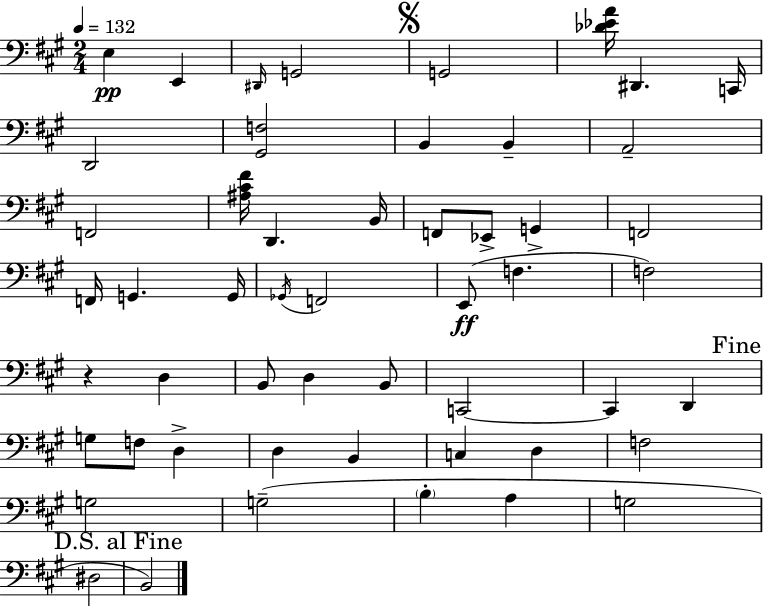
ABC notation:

X:1
T:
M:2/4
L:1/8
Q:1/4=132
K:A clef=bass
!pp!E,2 E,,2 | {^D,,/2} =G,,4 !segno!| =G,,4 | [_D_EA]/2 ^D,,3 =C,,/2 |
D,,4 | [G,,=F,]4 | B,,2 !tenuto!B,,2 | !tenuto!A,,4 |
=F,,4 | [^A,CF]/2 D,,3 B,,/2 | =F,, !accent!_E,, !accent!=G,,2 | =F,,4 |
=F,,/2 =G,,3 =G,,/2 | {/_G,,/2} =F,,4 | (!ff!E,, =F,3 | =F,4) |
z2 D,2 | B,, D,2 B,, | =C,,4- | =C,,2 D,,2 "^Fine"|
=G, =F, !accent!D,2 | D,2 B,,2 | =C,2 D,2 | =F,4 |
=G,4 | (!tenuto!=G,4 | .B,2 A,2 | =G,4 |
^D,4 | B,,4) "^D.S. al Fine"|]